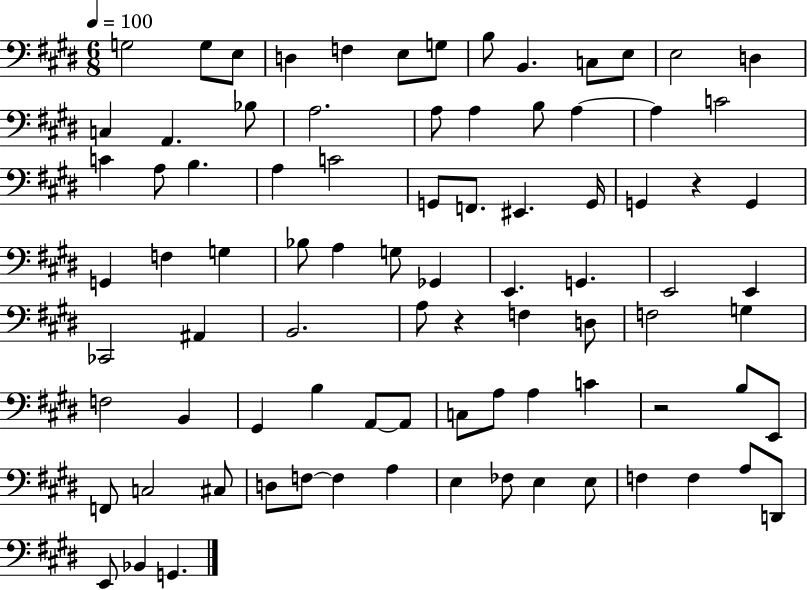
G3/h G3/e E3/e D3/q F3/q E3/e G3/e B3/e B2/q. C3/e E3/e E3/h D3/q C3/q A2/q. Bb3/e A3/h. A3/e A3/q B3/e A3/q A3/q C4/h C4/q A3/e B3/q. A3/q C4/h G2/e F2/e. E#2/q. G2/s G2/q R/q G2/q G2/q F3/q G3/q Bb3/e A3/q G3/e Gb2/q E2/q. G2/q. E2/h E2/q Cb2/h A#2/q B2/h. A3/e R/q F3/q D3/e F3/h G3/q F3/h B2/q G#2/q B3/q A2/e A2/e C3/e A3/e A3/q C4/q R/h B3/e E2/e F2/e C3/h C#3/e D3/e F3/e F3/q A3/q E3/q Fb3/e E3/q E3/e F3/q F3/q A3/e D2/e E2/e Bb2/q G2/q.